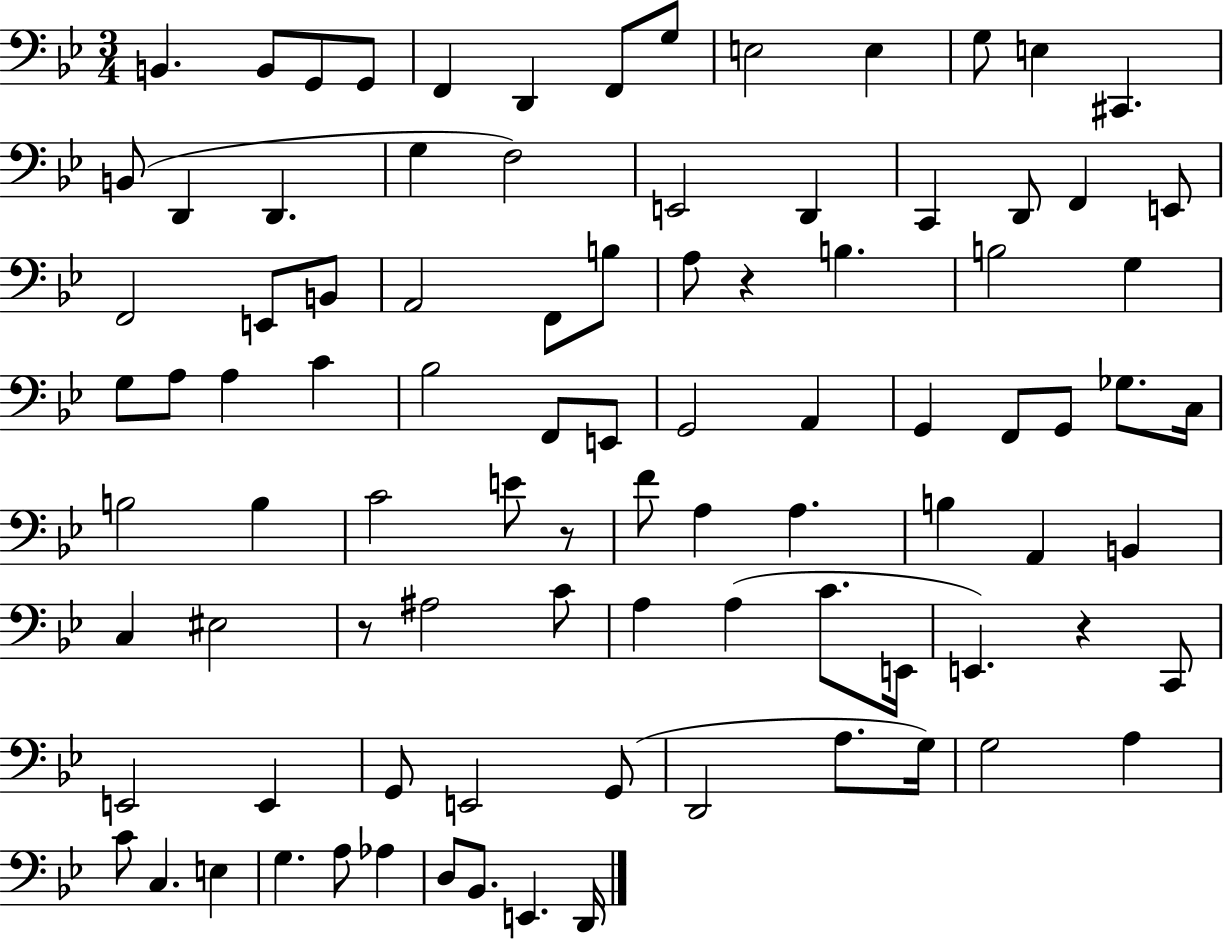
X:1
T:
M:3/4
L:1/8
K:Bb clef=bass
=B,,3 =B,, G,, G,, | F,,2 D,,2 F,, G, | =E,4 =E,2 | G, =E,2 ^C,,3 |
(=B,, D,,2 D,,3 | G,2 F,4) | =E,,4 D,,2 | C,,2 D,, F,,2 =E,, |
F,,4 =E,, =B,, | A,,4 F,, =B, | A, z2 =B,3 | =B,4 G,2 |
G, A, A,2 C2 | B,4 F,, =E,, | G,,4 A,,2 | G,,2 F,, G,, _G,3/2 C,/2 |
=B,4 =B,2 | C4 =E z | F A,2 A,3 | =B,2 A,,2 =B,,2 |
C,2 ^E,4 | z ^A,4 C | A,2 (A,2 C3/2 =E,,/2 | =E,,3) z2 C,, |
=E,,4 =E,,2 | G,, =E,,4 (G,, | D,,4 A,3/2 G,/2) | G,4 A,2 |
C C,3 =E,2 | G,3 A, _A,2 | D, B,,3/2 =E,,3 D,,/2 |]